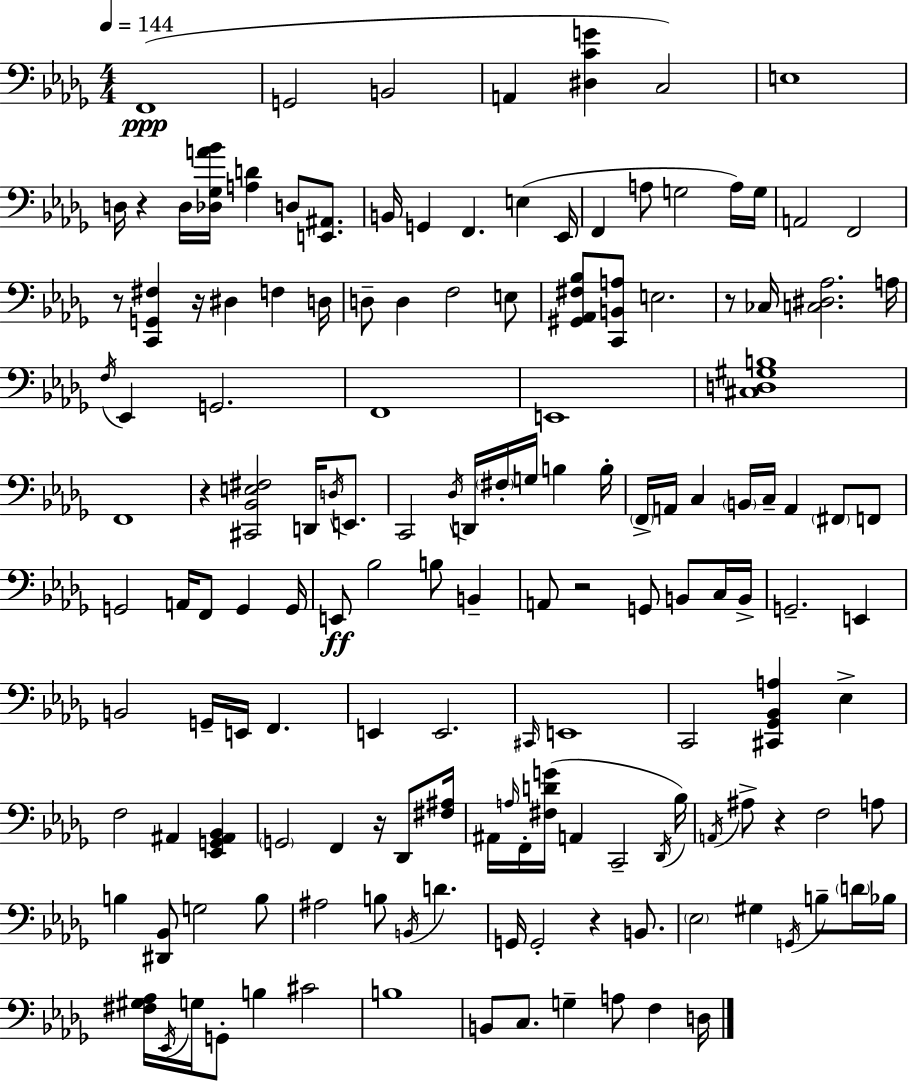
{
  \clef bass
  \numericTimeSignature
  \time 4/4
  \key bes \minor
  \tempo 4 = 144
  f,1(\ppp | g,2 b,2 | a,4 <dis c' g'>4 c2) | e1 | \break d16 r4 d16 <des ges a' bes'>16 <a d'>4 d8 <e, ais,>8. | b,16 g,4 f,4. e4( ees,16 | f,4 a8 g2 a16) g16 | a,2 f,2 | \break r8 <c, g, fis>4 r16 dis4 f4 d16 | d8-- d4 f2 e8 | <gis, aes, fis bes>8 <c, b, a>8 e2. | r8 ces16 <c dis aes>2. a16 | \break \acciaccatura { f16 } ees,4 g,2. | f,1 | e,1 | <cis d gis b>1 | \break f,1 | r4 <cis, bes, e fis>2 d,16 \acciaccatura { d16 } e,8. | c,2 \acciaccatura { des16 } d,16 \parenthesize fis16-. g16 b4 b16-. | \parenthesize f,16-> a,16 c4 \parenthesize b,16 c16-- a,4 \parenthesize fis,8 f,8 | \break g,2 a,16 f,8 g,4 g,16 | e,8\ff bes2 b8 b,4-- | a,8 r2 g,8 b,8 c16 b,16-> | g,2.-- e,4 | \break b,2 g,16-- e,16 f,4. | e,4 e,2. | \grace { cis,16 } e,1 | c,2 <cis, ges, bes, a>4 ees4-> | \break f2 ais,4 <ees, g, ais, bes,>4 | \parenthesize g,2 f,4 r16 des,8 <fis ais>16 | ais,16 \grace { a16 } f,16-. <fis d' g'>16( a,4 c,2-- \acciaccatura { des,16 } bes16) | \acciaccatura { a,16 } ais8-> r4 f2 a8 | \break b4 <dis, bes,>8 g2 b8 | ais2 b8 \acciaccatura { b,16 } d'4. | g,16 g,2-. r4 b,8. | \parenthesize ees2 gis4 \acciaccatura { g,16 } b8-- \parenthesize d'16 bes16 | \break <fis gis aes>16 \acciaccatura { ees,16 } g16 g,8-. b4 cis'2 | b1 | b,8 c8. g4-- a8 f4 d16 | \bar "|."
}